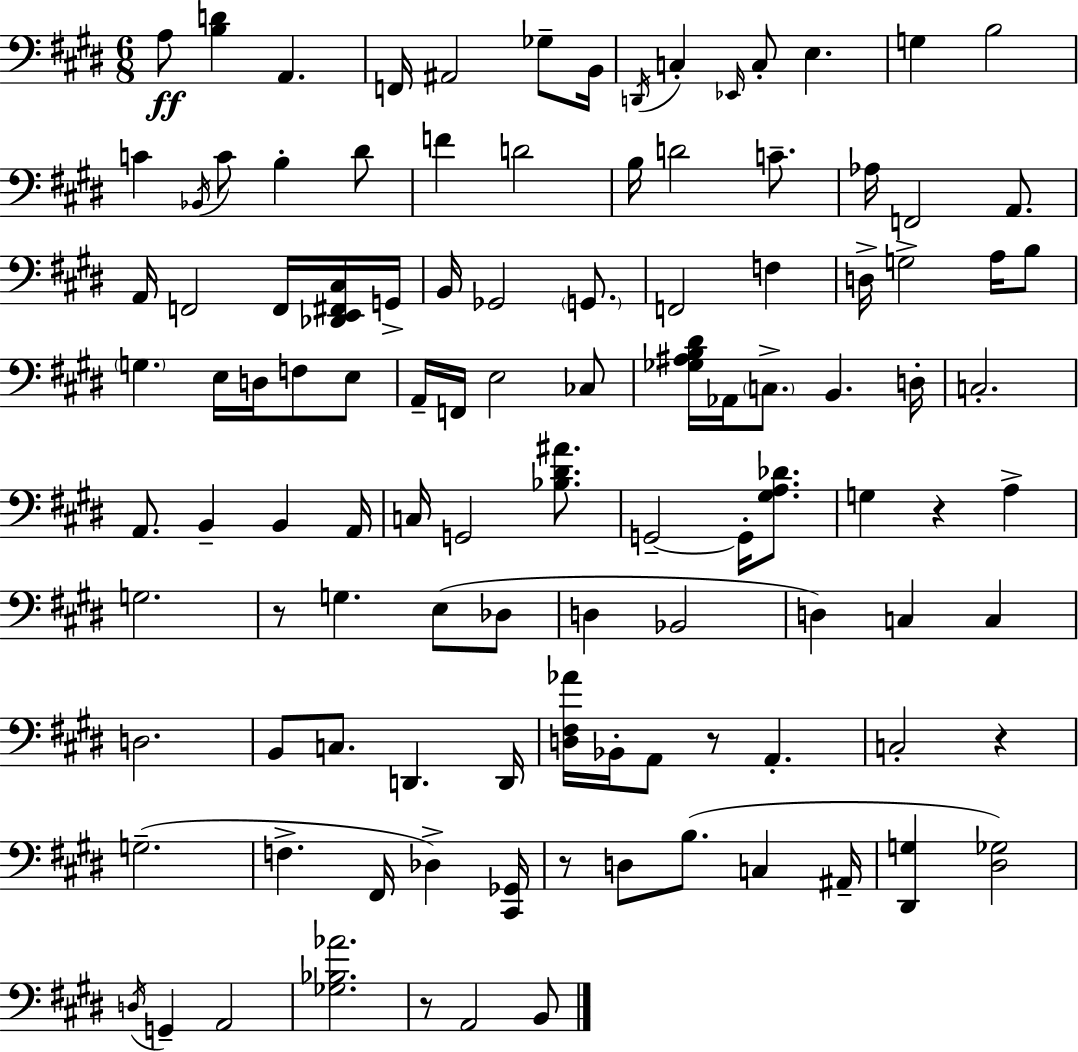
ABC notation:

X:1
T:
M:6/8
L:1/8
K:E clef=bass
!ff!A, [B,=D]2 A,,3 | =F,,/2 ^A,,4 !tenuto!_G, B,,/2 | {/=D,,/2} .=C,2 {_E,,/2} .=C, =E,3 | =G,2 B,4 |
=C2 {/_B,,/2} =C .=B,2 D | =F2 =D4 | B,/2 =D4 !tenuto!=C3/2 | _A,/2 =F,,4 =A,,3/2 |
A,,/2 =F,,4 =F,,/2 [_D,,E,,^F,,C,]/2 !accent!=G,,/2 | B,,/2 _G,,4 =G,,3/2 | =F,,4 =F,2 | !accent!=D,/2 !accent!=G,4 A,/2 B, |
=G,3 E,/2 =D,/2 =F, E, | !tenuto!A,,/2 =F,,/2 E,4 _C, | [_G,^A,B,D]/2 _A,,/2 !accent!=C,3/2 B,,3 .=D,/2 | .=C,6 |
A,,3/2 !tenuto!B,,2 B,,2 A,,/2 | =C,/2 =G,,4 [_B,D^A]3/2 | !tenuto!=G,,4- .=G,,/2 [^G,A,_D]3/2 | =G,2 z2 !accent!A,2 |
=G,6 | z =G,3 (E, _D, | =D,2 _B,,4 | =D,2) =C,2 =C,2 |
=D,6 | B,, =C,3/2 =D,,3 =D,,/2 | [=D,F,_A]/2 ._B,,/2 =A,, z .=A,,3 | .=C,4 z2 |
(!tenuto!=G,6 | !accent!=F,3 ^F,,/2 !accent!_D,2) [C,,_G,,]/2 | z =D, (B,3/2 =C,2 !tenuto!^A,,/2 | [D,,=G,]2 [D,_G,]4) |
{/=D,/2} !tenuto!=G,,2 A,,4 | [_G,_B,_A]6 | z A,,4 B,, |]